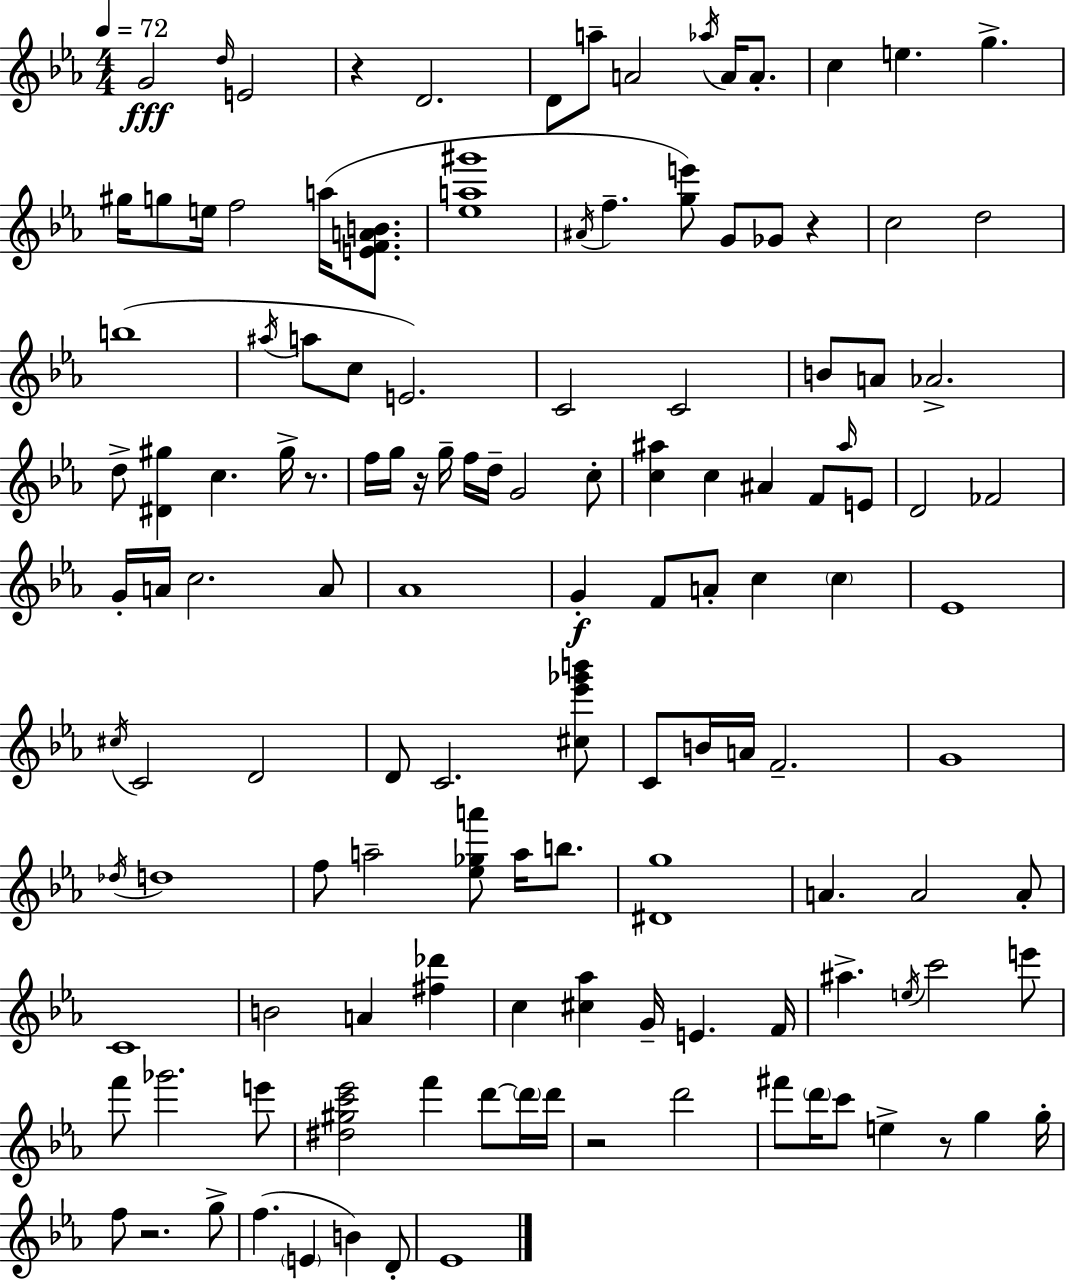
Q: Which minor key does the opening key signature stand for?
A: C minor